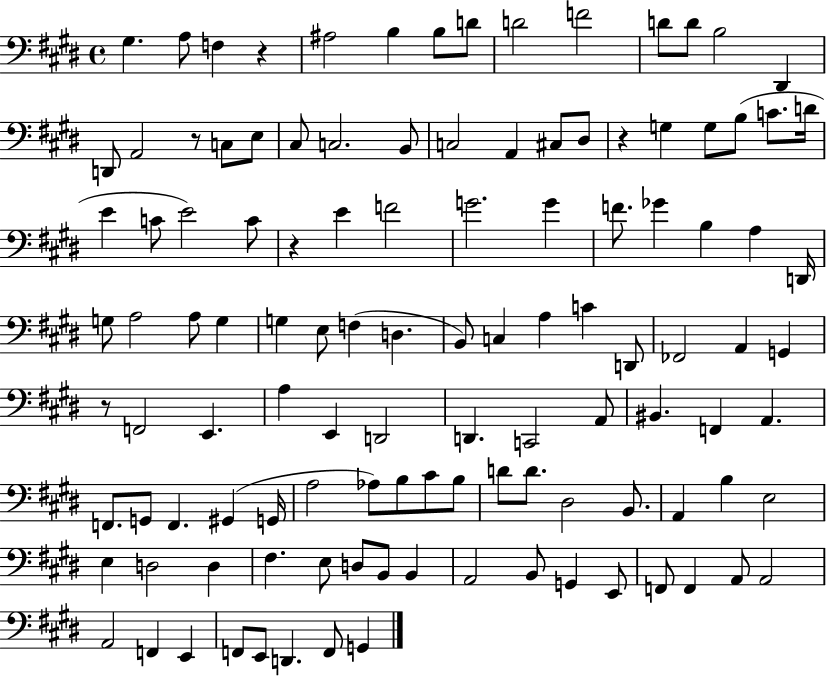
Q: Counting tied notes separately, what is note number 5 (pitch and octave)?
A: B3